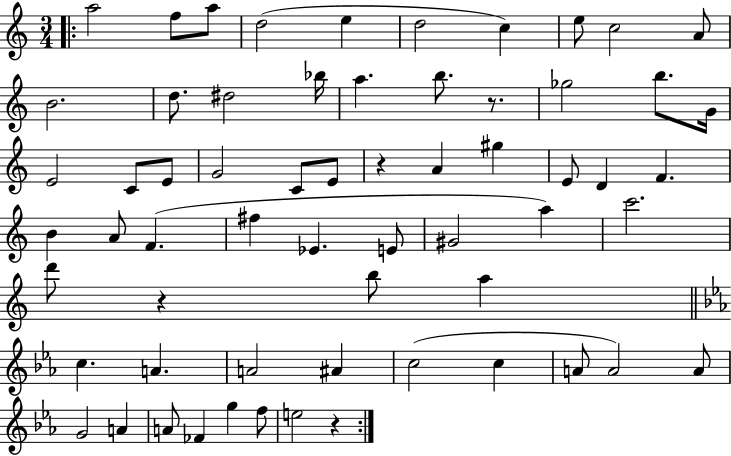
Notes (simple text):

A5/h F5/e A5/e D5/h E5/q D5/h C5/q E5/e C5/h A4/e B4/h. D5/e. D#5/h Bb5/s A5/q. B5/e. R/e. Gb5/h B5/e. G4/s E4/h C4/e E4/e G4/h C4/e E4/e R/q A4/q G#5/q E4/e D4/q F4/q. B4/q A4/e F4/q. F#5/q Eb4/q. E4/e G#4/h A5/q C6/h. D6/e R/q B5/e A5/q C5/q. A4/q. A4/h A#4/q C5/h C5/q A4/e A4/h A4/e G4/h A4/q A4/e Fb4/q G5/q F5/e E5/h R/q